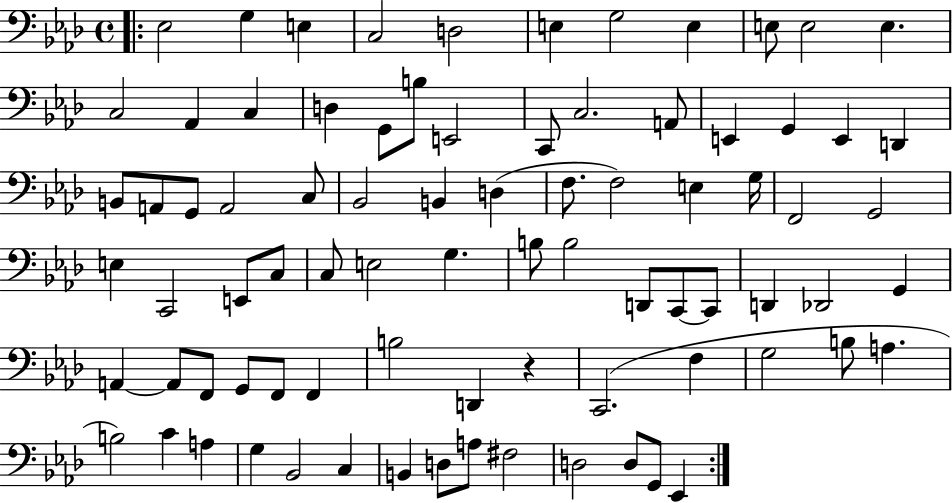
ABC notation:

X:1
T:
M:C
L:1/8
K:Ab clef=bass
|: E,4 G,2 =E,2 | C,4 =D,4 | =E,2 G,4 =E,2 | =E, =E,4 =E,3 |
C,4 A,,2 C,2 | =D,2 G,, =B, =E,,4 | C,, C,6 =A,, | =E,,2 G,,2 =E,,2 =D,,2 |
=B,, =A,, G,, =A,,4 C, | B,,4 =B,,2 (=D,2 | F,3/2 F,4) =E,2 G,/2 | F,,4 G,,4 |
=E,2 C,,4 =E,, C, | C, =E,4 G,3 | =B, =B,4 =D,, C,,- C,, | =D,,2 _D,,4 G,,2 |
=A,,2- =A,, F,, G,, F,, F,,2 | =B,4 =D,,2 z2 | (C,,6 F,2 | G,4 =B, =A,3 |
=B,4) C2 =A,2 | G,2 B,,4 C,2 | =B,,2 =D, =A, ^F,4 | =D,4 =D, G,, E,,2 :|